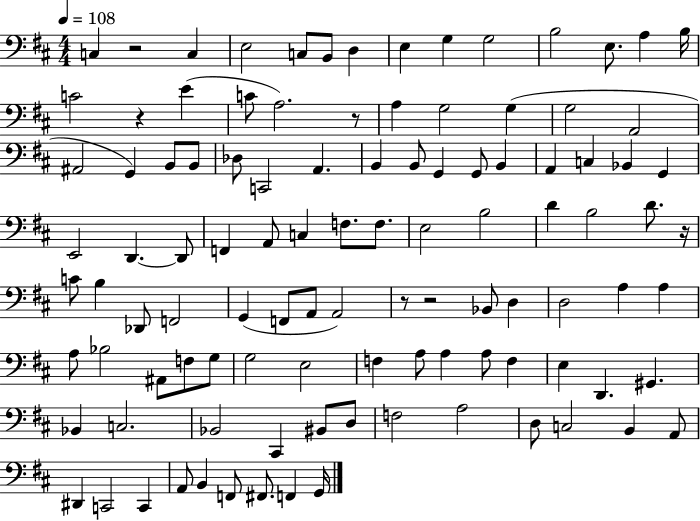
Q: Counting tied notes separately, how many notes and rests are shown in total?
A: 106